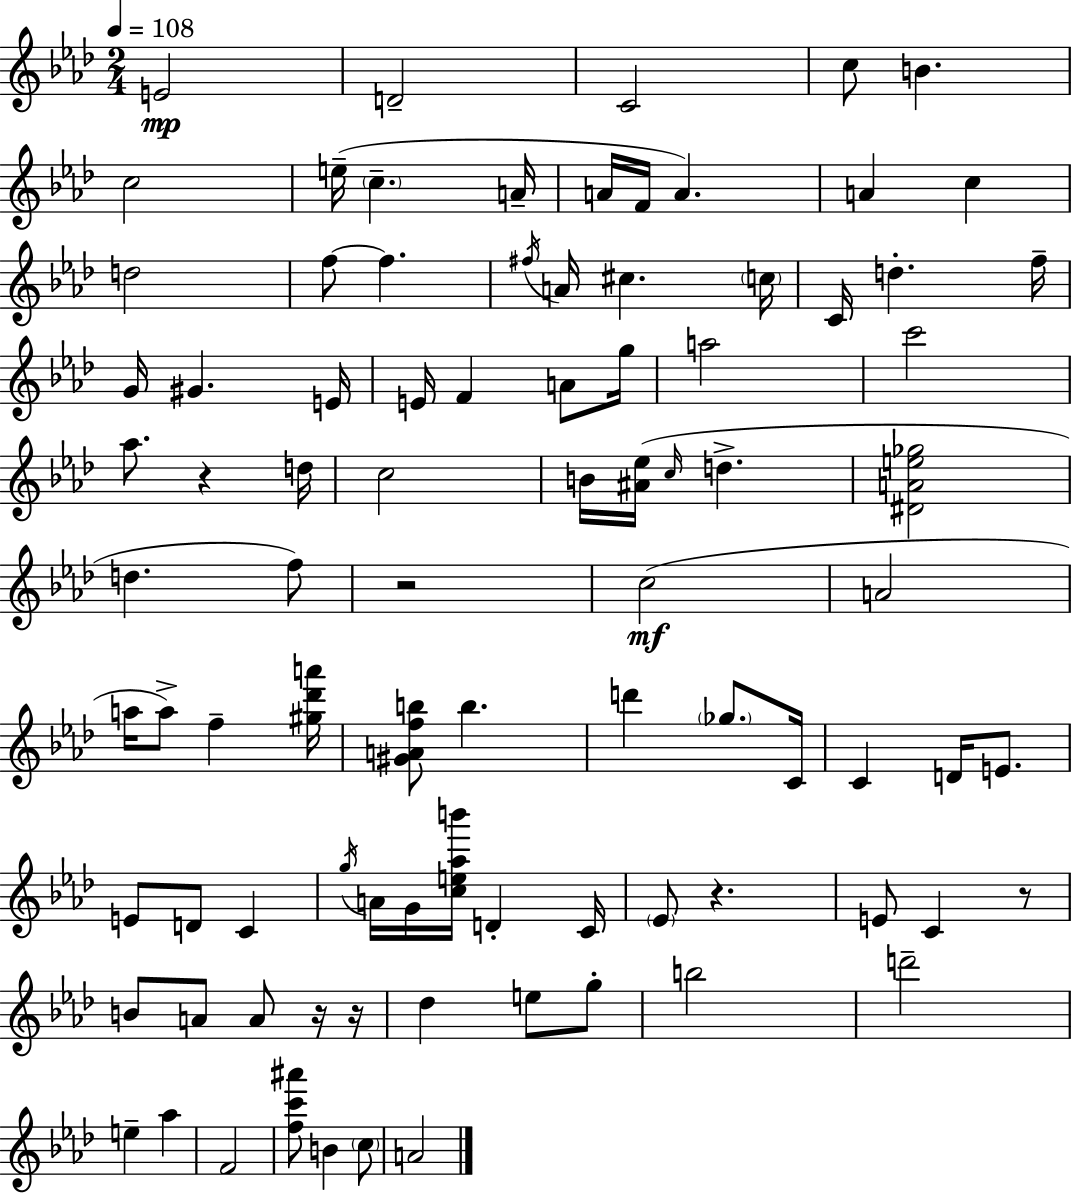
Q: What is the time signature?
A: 2/4